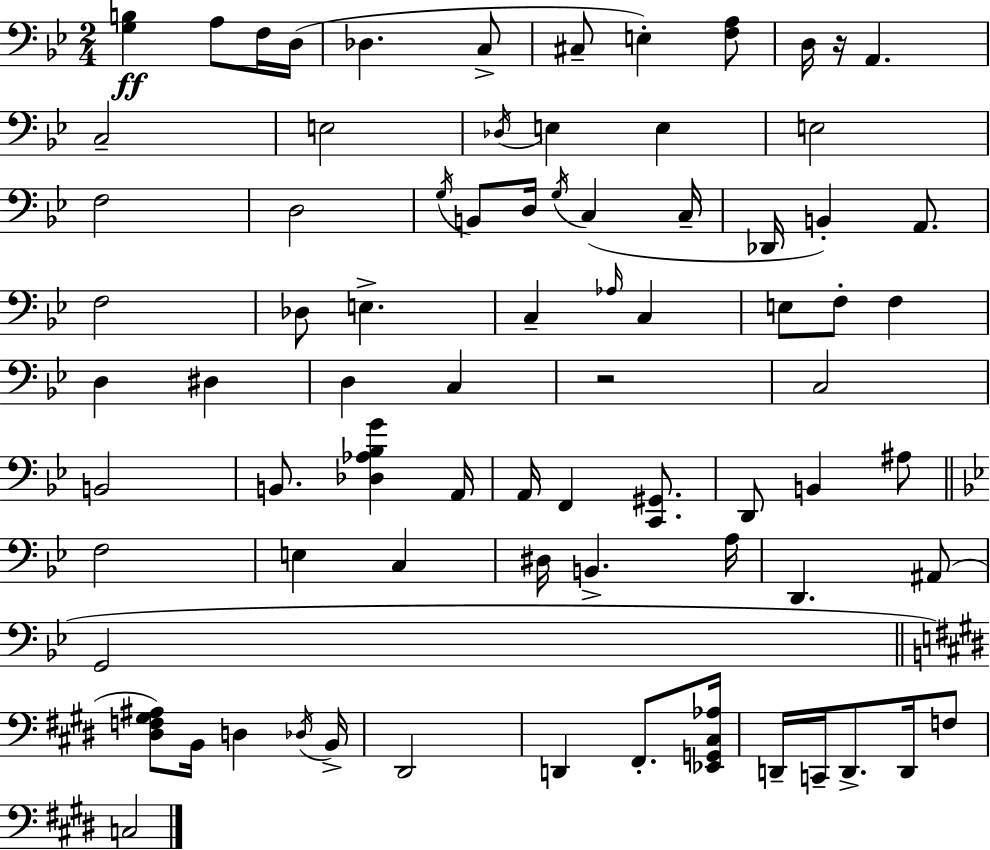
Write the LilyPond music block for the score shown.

{
  \clef bass
  \numericTimeSignature
  \time 2/4
  \key bes \major
  <g b>4\ff a8 f16 d16( | des4. c8-> | cis8-- e4-.) <f a>8 | d16 r16 a,4. | \break c2-- | e2 | \acciaccatura { des16 } e4 e4 | e2 | \break f2 | d2 | \acciaccatura { g16 } b,8 d16 \acciaccatura { g16 } c4( c16-- | des,16 b,4-.) a,8. | \break f2 | des8 e4.-> | c4-- \grace { aes16 } c4 | e8 f8-. f4 | \break d4 dis4 | d4 c4 | r2 | c2 | \break b,2 | b,8. <des aes bes g'>4 a,16 | a,16 f,4 <c, gis,>8. | d,8 b,4 ais8 | \break \bar "||" \break \key g \minor f2 | e4 c4 | dis16 b,4.-> a16 | d,4. ais,8( | \break g,2 | \bar "||" \break \key e \major <dis f gis ais>8) b,16 d4 \acciaccatura { des16 } b,16-> | dis,2 | d,4 fis,8.-. <ees, g, cis aes>16 | d,16-- c,16-- d,8.-> d,16 f8 | \break c2 | \bar "|."
}